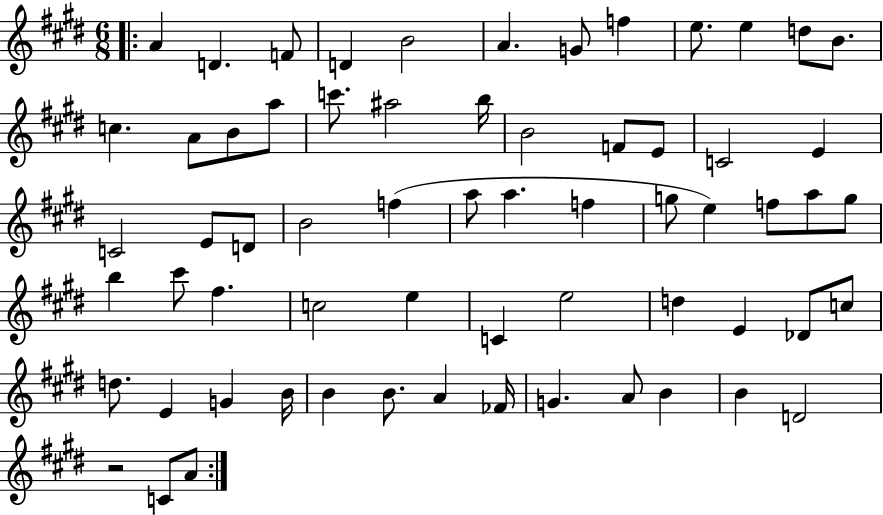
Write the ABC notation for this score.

X:1
T:
M:6/8
L:1/8
K:E
|: A2 =D3 =F | =D2 B4 | A3 =G =f2 | e3/2 e2 =d B3/2 |
=c3 A B a | =c'3/2 ^a4 b/2 | B4 =F E | =C4 E2 |
=C4 E =D | B4 (=f2 | a a3 =f2 | =g e2) =f a =g |
b2 c' f3 | =c4 e2 | =C2 e4 | =d2 E2 _D =c |
=d3/2 E2 =G2 B/2 | B2 B3/2 A2 _F/2 | =G3 A B2 | B2 =D4 |
z4 =C A :|